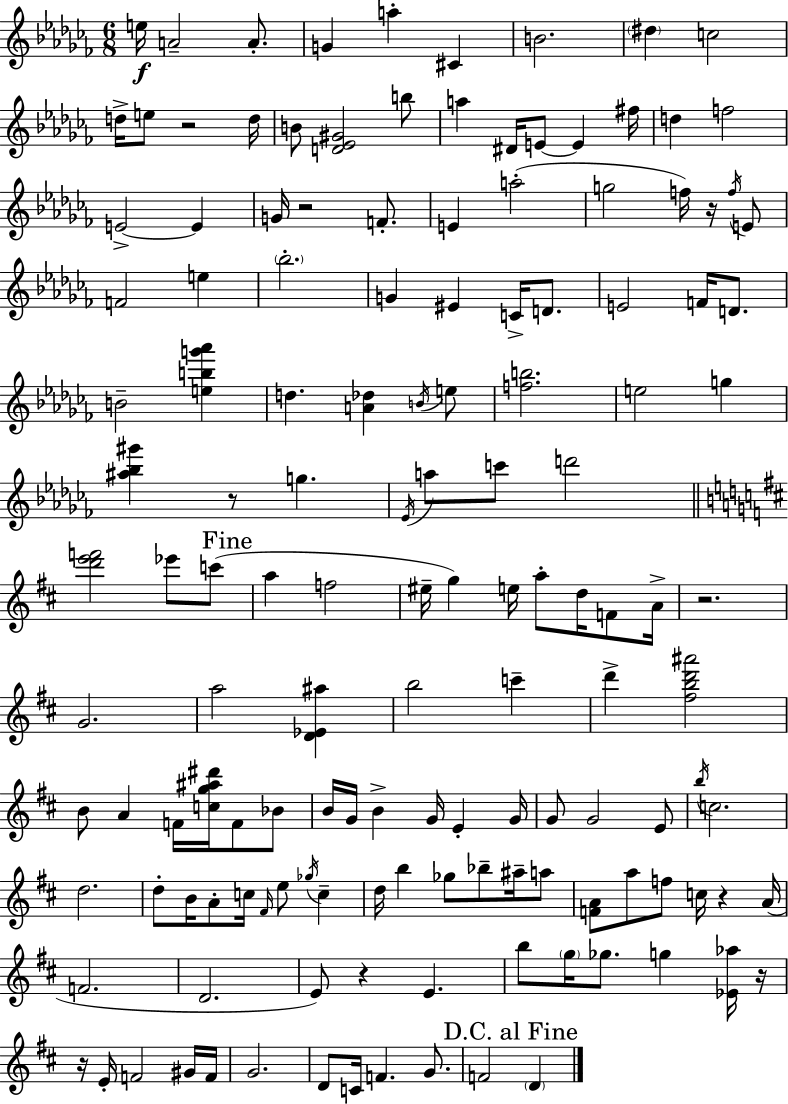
E5/s A4/h A4/e. G4/q A5/q C#4/q B4/h. D#5/q C5/h D5/s E5/e R/h D5/s B4/e [D4,Eb4,G#4]/h B5/e A5/q D#4/s E4/e E4/q F#5/s D5/q F5/h E4/h E4/q G4/s R/h F4/e. E4/q A5/h G5/h F5/s R/s {F5/s} E4/e F4/h E5/q Bb5/h. G4/q E#4/q C4/s D4/e. E4/h F4/s D4/e. B4/h [E5,B5,G6,Ab6]/q D5/q. [A4,Db5]/q {B4/s} E5/e [F5,B5]/h. E5/h G5/q [A#5,Bb5,G#6]/q R/e G5/q. {Eb4/s} A5/e C6/e D6/h [D6,E6,F6]/h Eb6/e C6/e A5/q F5/h E#5/s G5/q E5/s A5/e D5/s F4/e A4/s R/h. G4/h. A5/h [D4,Eb4,A#5]/q B5/h C6/q D6/q [F#5,B5,D6,A#6]/h B4/e A4/q F4/s [C5,G5,A#5,D#6]/s F4/e Bb4/e B4/s G4/s B4/q G4/s E4/q G4/s G4/e G4/h E4/e {B5/s} C5/h. D5/h. D5/e B4/s A4/e C5/s {F#4/s} E5/e {Gb5/s} C5/q D5/s B5/q Gb5/e Bb5/e A#5/s A5/e [F4,A4]/e A5/e F5/e C5/s R/q A4/s F4/h. D4/h. E4/e R/q E4/q. B5/e G5/s Gb5/e. G5/q [Eb4,Ab5]/s R/s R/s E4/s F4/h G#4/s F4/s G4/h. D4/e C4/s F4/q. G4/e. F4/h D4/q